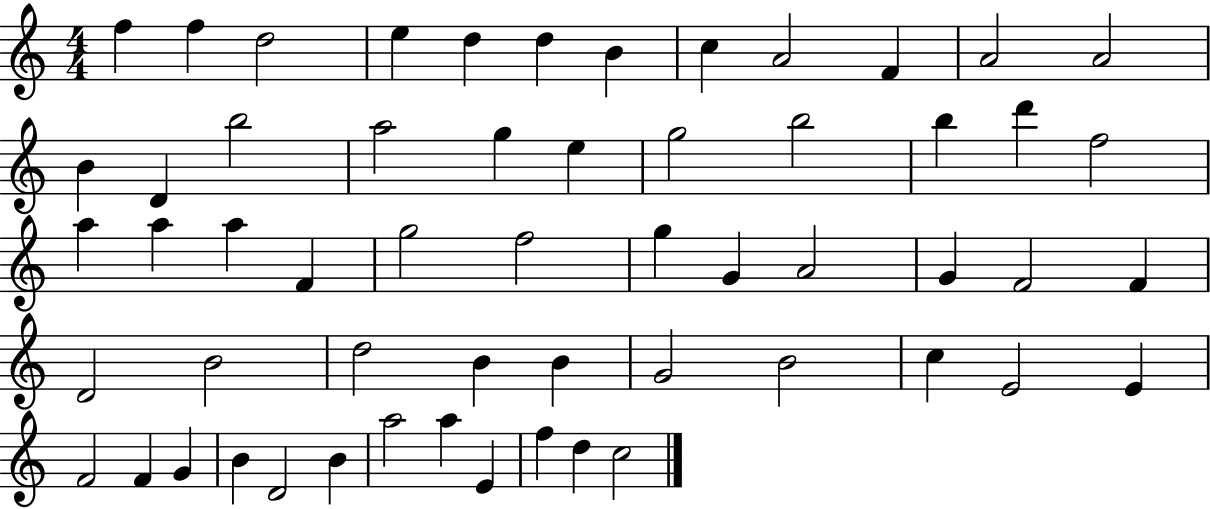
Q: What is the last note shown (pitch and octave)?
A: C5